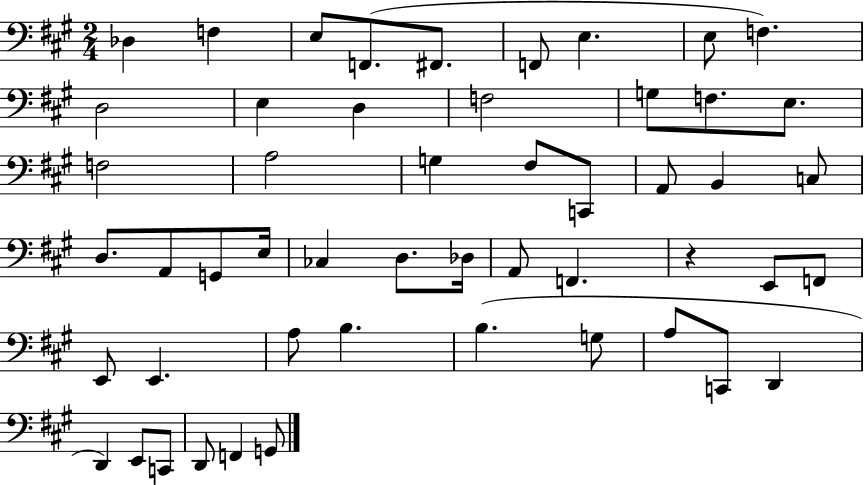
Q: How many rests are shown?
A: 1